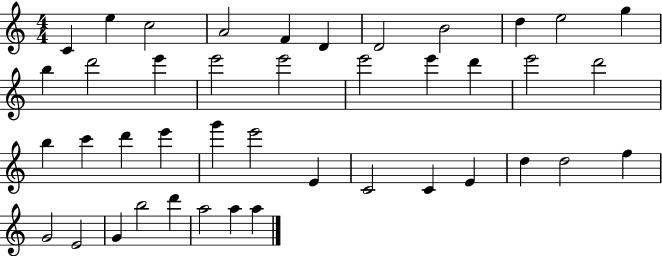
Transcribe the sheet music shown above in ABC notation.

X:1
T:
M:4/4
L:1/8
K:C
C2 e2 c4 | A4 F2 D2 | D4 B4 | d2 e4 g2 |
b2 d'4 e'2 | e'4 e'4 | e'4 e'2 d'2 | e'4 d'4 |
b2 c'2 d'2 e'2 | g'2 e'4 E2 | C4 C2 E2 | d2 d4 f2 |
G4 E4 | G2 b4 d'2 | a4 a2 a2 |]